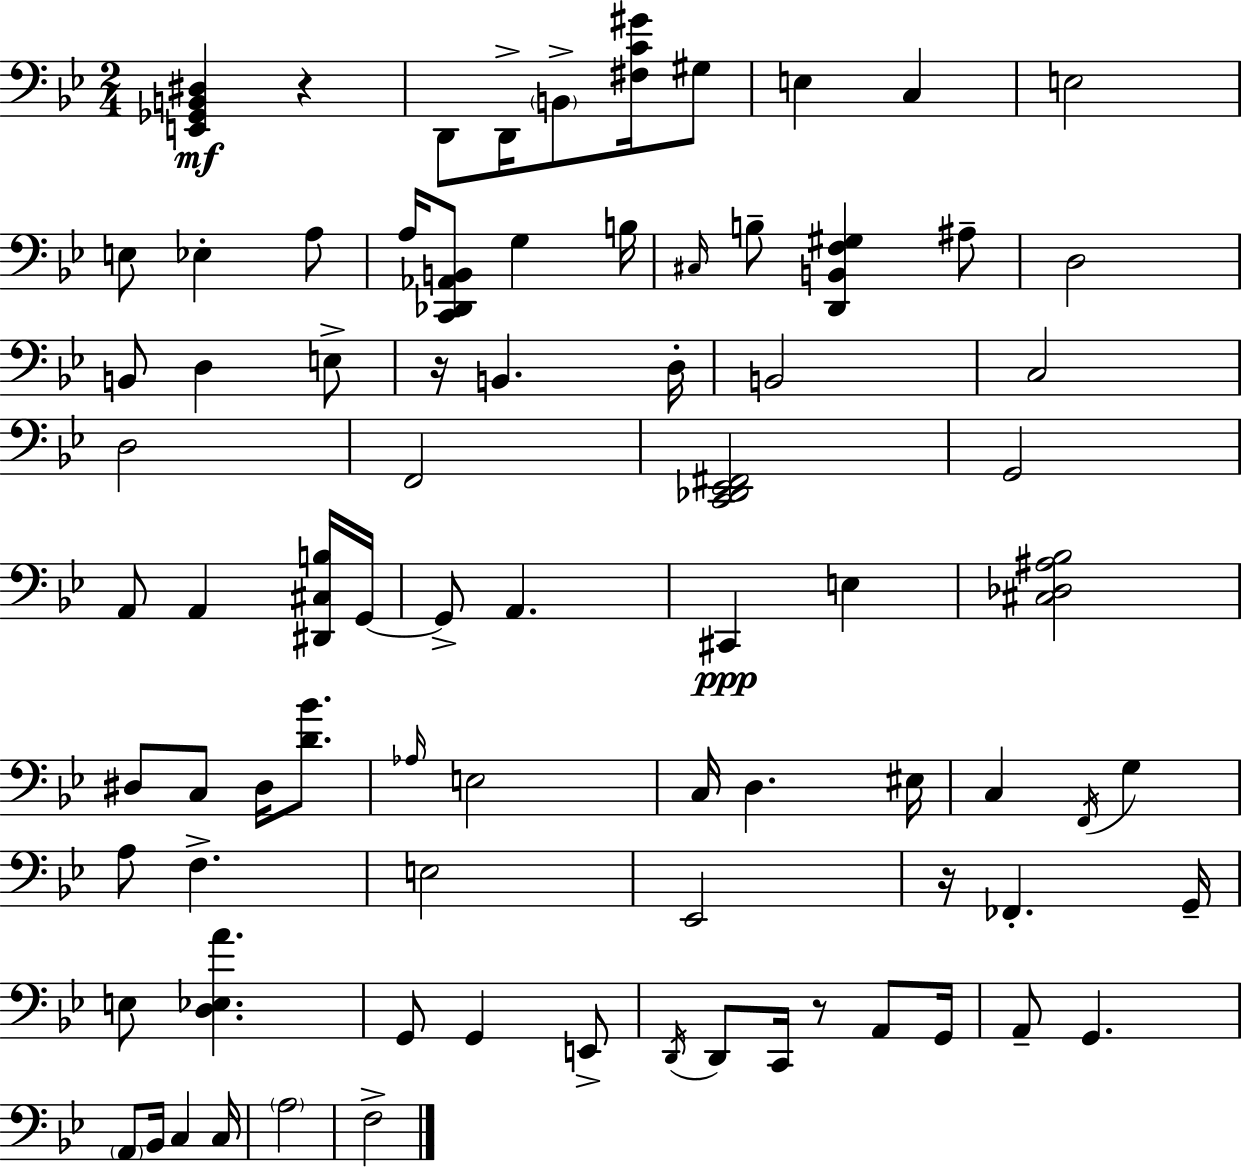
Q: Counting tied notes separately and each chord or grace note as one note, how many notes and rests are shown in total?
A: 81